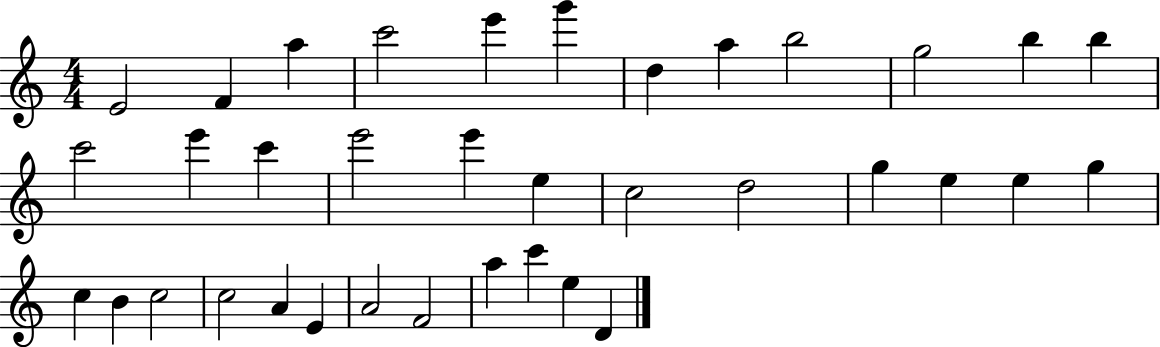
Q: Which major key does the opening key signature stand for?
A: C major